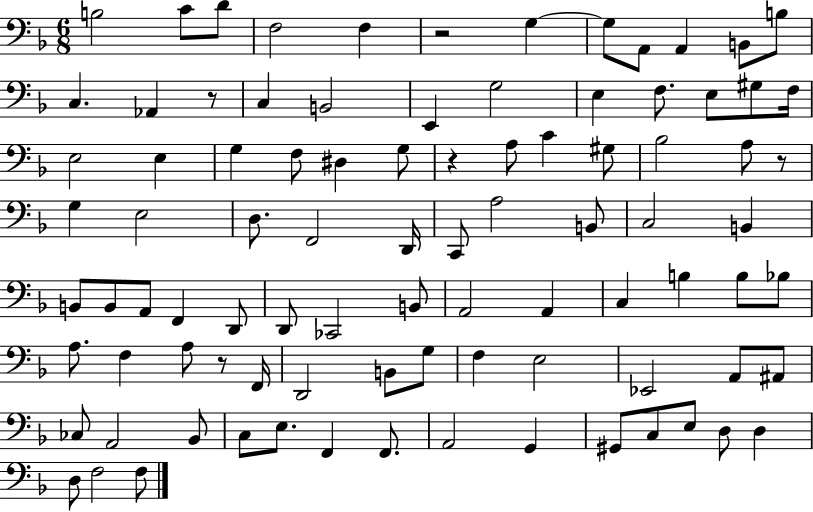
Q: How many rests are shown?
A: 5